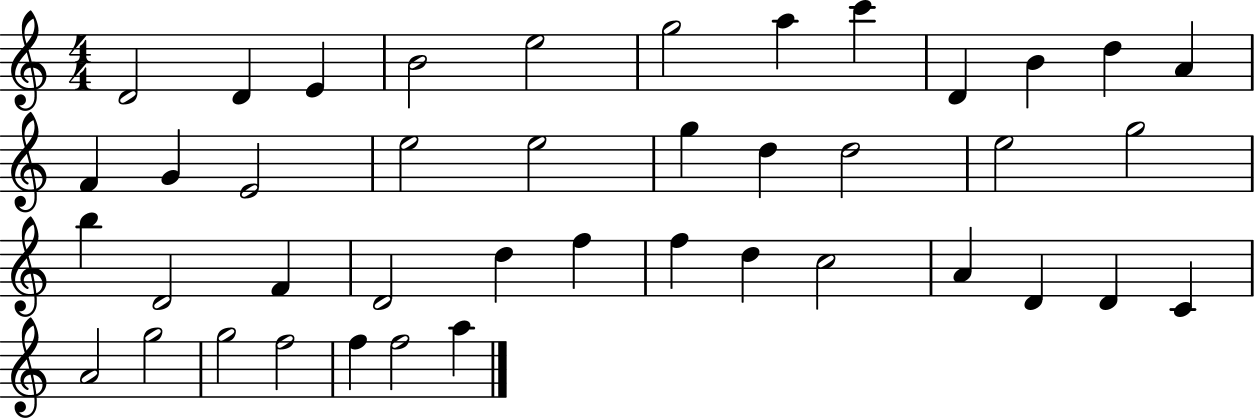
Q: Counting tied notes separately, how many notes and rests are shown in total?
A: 42